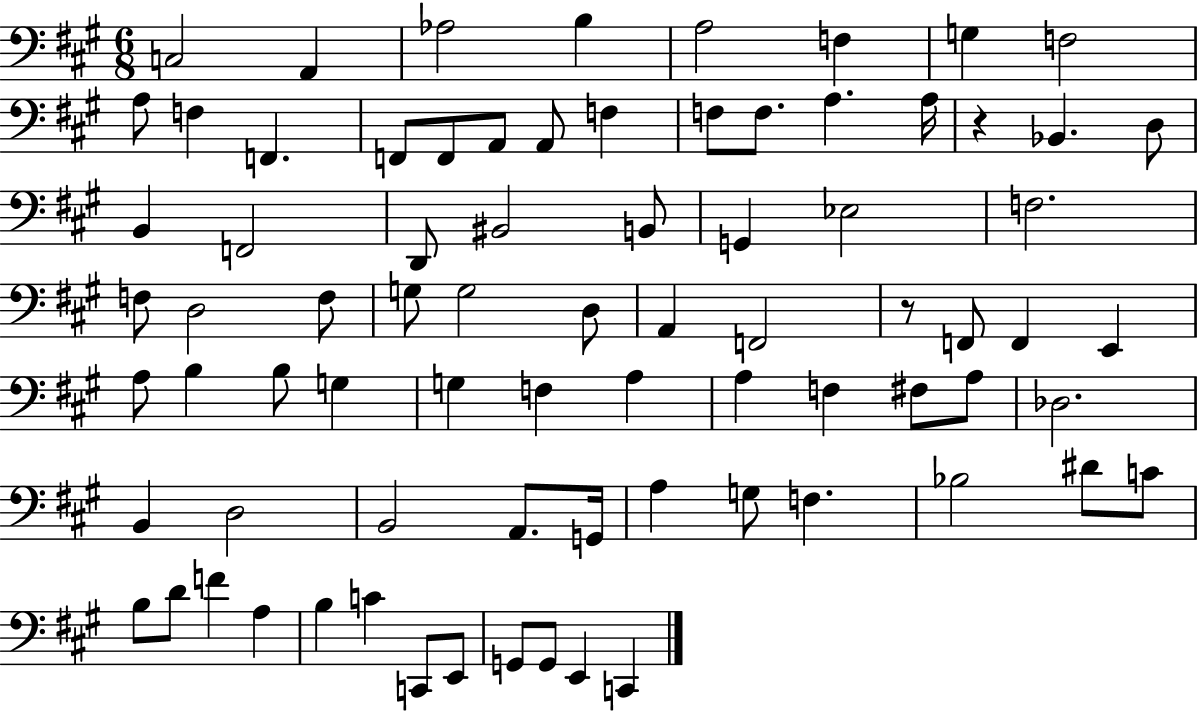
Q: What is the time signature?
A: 6/8